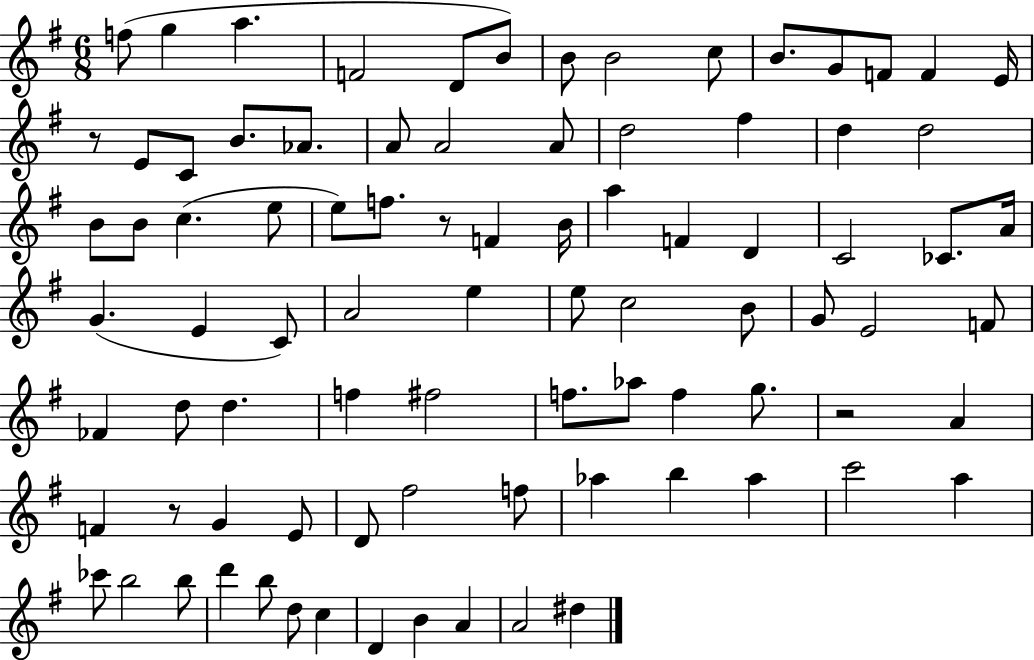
F5/e G5/q A5/q. F4/h D4/e B4/e B4/e B4/h C5/e B4/e. G4/e F4/e F4/q E4/s R/e E4/e C4/e B4/e. Ab4/e. A4/e A4/h A4/e D5/h F#5/q D5/q D5/h B4/e B4/e C5/q. E5/e E5/e F5/e. R/e F4/q B4/s A5/q F4/q D4/q C4/h Cb4/e. A4/s G4/q. E4/q C4/e A4/h E5/q E5/e C5/h B4/e G4/e E4/h F4/e Fb4/q D5/e D5/q. F5/q F#5/h F5/e. Ab5/e F5/q G5/e. R/h A4/q F4/q R/e G4/q E4/e D4/e F#5/h F5/e Ab5/q B5/q Ab5/q C6/h A5/q Cb6/e B5/h B5/e D6/q B5/e D5/e C5/q D4/q B4/q A4/q A4/h D#5/q